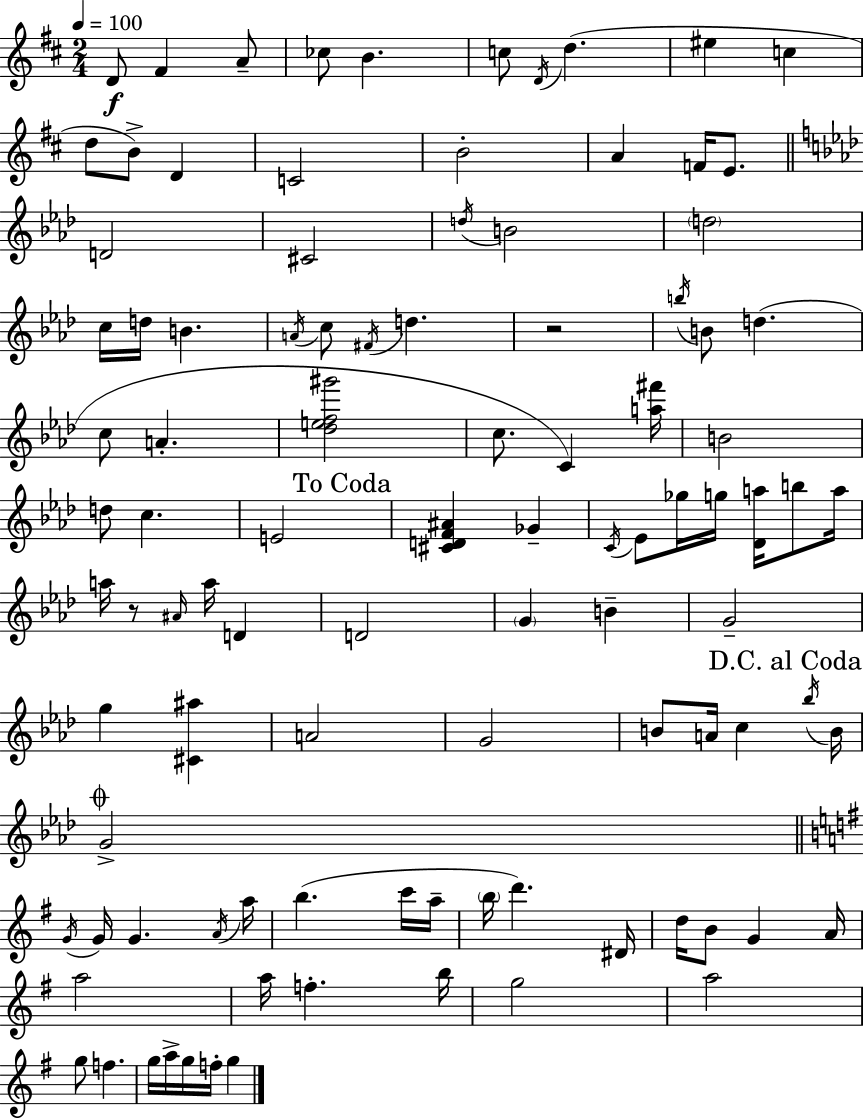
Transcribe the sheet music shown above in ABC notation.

X:1
T:
M:2/4
L:1/8
Q:1/4=100
K:D
!f!D F2 !tenuto!A | _c B3 | =c {/D/2} (d3 | ^e2 =c2 |
d !accent!B) D2 | =C4 | .B4 | A2 =F/2 E3/2 ||
K:Ab
=D4 | ^C4 | {/=d/2} =B4 | =d4 |
c/2 =d/2 =B3 | {/=A/2} c {/^F/2} =d3 | z4 | {/=b/2} =B (=d3 |
c .=A3 | [d=ef^g']4 | c3/2 C2) [=a^f']/2 | =B4 |
=d c3 | =E4 "^To Coda"| [^C=DF^A]2 !tenuto!_G2 | {/C/2} E _g/2 =g/2 [D=a]/2 =b =a/2 |
=a/2 z {^A/2} =a/2 =D2 | =D4 | G2 !tenuto!=B2 | !tenuto!G4 |
g2 [^C^a]2 | =A4 | G4 | =B =A/2 c2 {/_b/2} =B/2 "^D.C. al Coda"|
!coda!!accent!G4 ||
K:Em
{/G/2} G/2 G3 {/A/2} a/2 | (b3 c'/2 !tenuto!a/2 | b/2 d'3) ^D/2 | d/2 B G2 A/2 |
a4 | a/2 .=f3 b/2 | g4 | a4 |
g =f3 | g/2 !accent!a/2 g/2 .=f/2 g2 |]